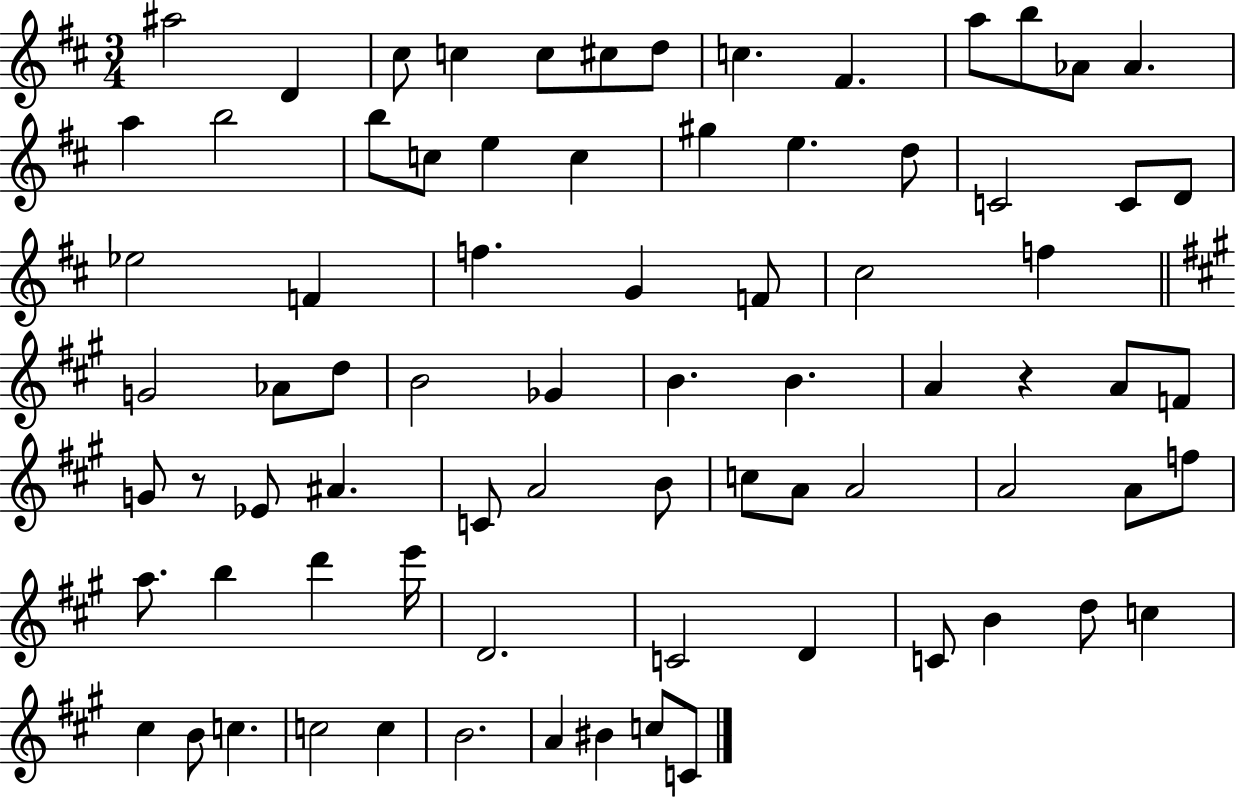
A#5/h D4/q C#5/e C5/q C5/e C#5/e D5/e C5/q. F#4/q. A5/e B5/e Ab4/e Ab4/q. A5/q B5/h B5/e C5/e E5/q C5/q G#5/q E5/q. D5/e C4/h C4/e D4/e Eb5/h F4/q F5/q. G4/q F4/e C#5/h F5/q G4/h Ab4/e D5/e B4/h Gb4/q B4/q. B4/q. A4/q R/q A4/e F4/e G4/e R/e Eb4/e A#4/q. C4/e A4/h B4/e C5/e A4/e A4/h A4/h A4/e F5/e A5/e. B5/q D6/q E6/s D4/h. C4/h D4/q C4/e B4/q D5/e C5/q C#5/q B4/e C5/q. C5/h C5/q B4/h. A4/q B#4/q C5/e C4/e